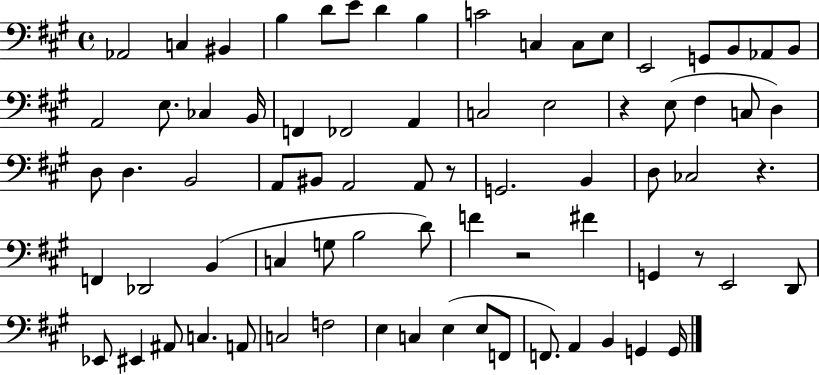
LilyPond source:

{
  \clef bass
  \time 4/4
  \defaultTimeSignature
  \key a \major
  aes,2 c4 bis,4 | b4 d'8 e'8 d'4 b4 | c'2 c4 c8 e8 | e,2 g,8 b,8 aes,8 b,8 | \break a,2 e8. ces4 b,16 | f,4 fes,2 a,4 | c2 e2 | r4 e8( fis4 c8 d4) | \break d8 d4. b,2 | a,8 bis,8 a,2 a,8 r8 | g,2. b,4 | d8 ces2 r4. | \break f,4 des,2 b,4( | c4 g8 b2 d'8) | f'4 r2 fis'4 | g,4 r8 e,2 d,8 | \break ees,8 eis,4 ais,8 c4. a,8 | c2 f2 | e4 c4 e4( e8 f,8 | f,8.) a,4 b,4 g,4 g,16 | \break \bar "|."
}